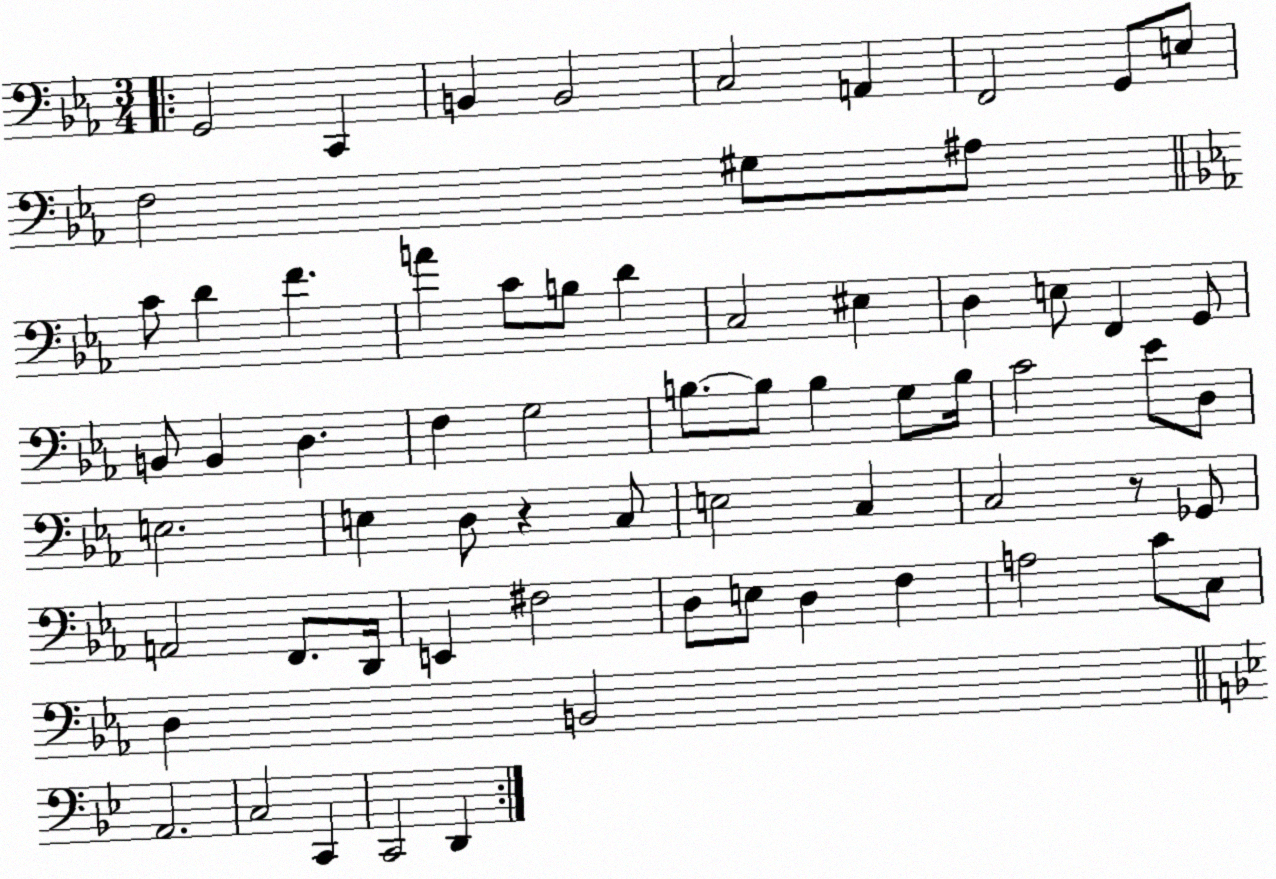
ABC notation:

X:1
T:
M:3/4
L:1/8
K:Eb clef=bass
|: G,,4 C,,2 | =B,,2 =B,,4 | C,4 =A,,2 | F,,4 G,, =E, |
F,4 ^G, ^A, ||
K:Eb clef=bass
C D2 F3 | =A2 C =B, D2 | C,4 ^E,2 | D,2 =E, F,,2 G,, |
=B,, =B,,2 D,3 | F,2 G,4 | =B,3/2- =B, =B,2 G, =B,/2 | C4 E D, |
=E,6 | =E,2 D, z2 C, | =E,4 C,2 | C,4 z _G,, |
=A,,4 F,,3/2 D,,/2 | =E,,2 ^F,4 | D, =E, D,2 F,2 | =A,4 C C, |
D,2 =B,,4 ||
K:Bb clef=bass
A,,6 | C,4 C,,2 | C,,4 D,,2 :|